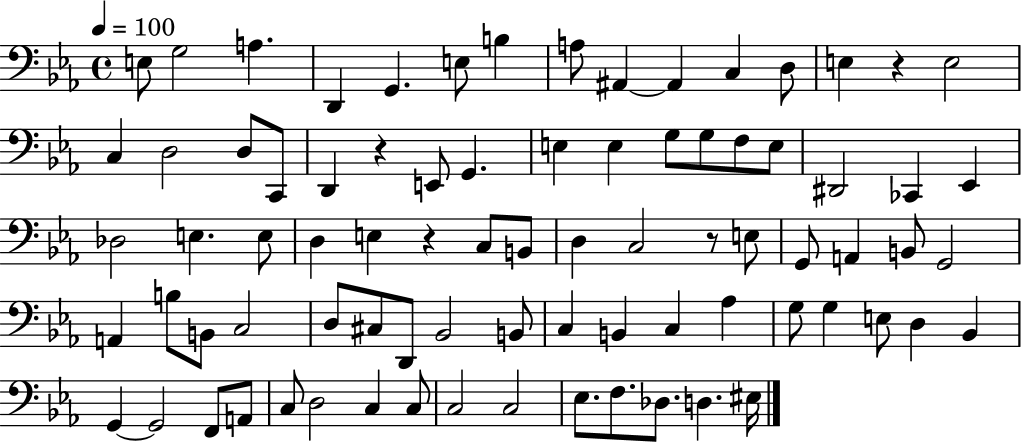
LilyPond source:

{
  \clef bass
  \time 4/4
  \defaultTimeSignature
  \key ees \major
  \tempo 4 = 100
  e8 g2 a4. | d,4 g,4. e8 b4 | a8 ais,4~ ais,4 c4 d8 | e4 r4 e2 | \break c4 d2 d8 c,8 | d,4 r4 e,8 g,4. | e4 e4 g8 g8 f8 e8 | dis,2 ces,4 ees,4 | \break des2 e4. e8 | d4 e4 r4 c8 b,8 | d4 c2 r8 e8 | g,8 a,4 b,8 g,2 | \break a,4 b8 b,8 c2 | d8 cis8 d,8 bes,2 b,8 | c4 b,4 c4 aes4 | g8 g4 e8 d4 bes,4 | \break g,4~ g,2 f,8 a,8 | c8 d2 c4 c8 | c2 c2 | ees8. f8. des8. d4. eis16 | \break \bar "|."
}